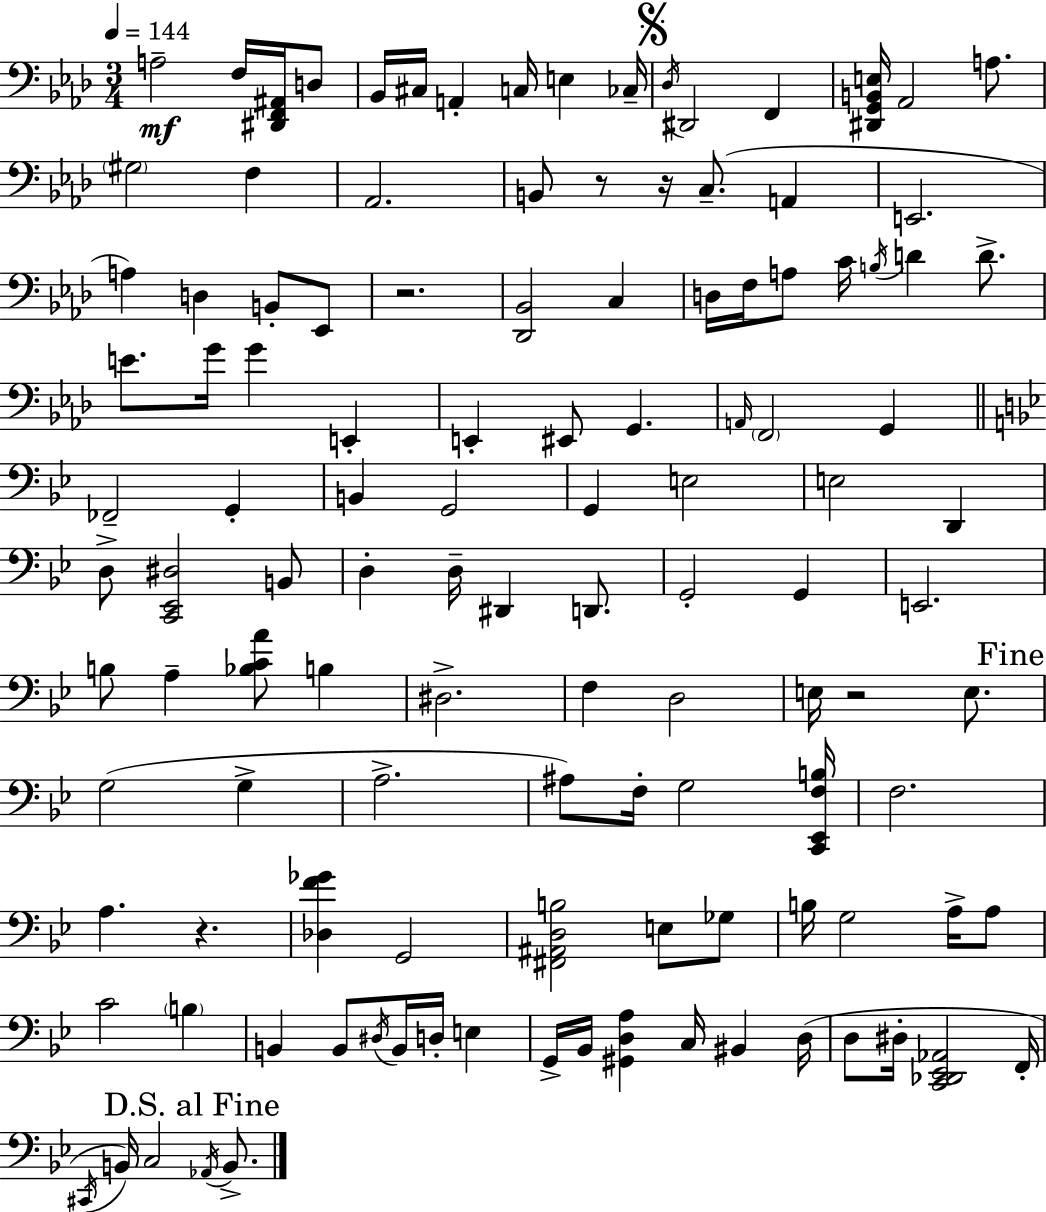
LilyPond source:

{
  \clef bass
  \numericTimeSignature
  \time 3/4
  \key f \minor
  \tempo 4 = 144
  a2--\mf f16 <dis, f, ais,>16 d8 | bes,16 cis16 a,4-. c16 e4 ces16-- | \mark \markup { \musicglyph "scripts.segno" } \acciaccatura { des16 } dis,2 f,4 | <dis, g, b, e>16 aes,2 a8. | \break \parenthesize gis2 f4 | aes,2. | b,8 r8 r16 c8.--( a,4 | e,2. | \break a4) d4 b,8-. ees,8 | r2. | <des, bes,>2 c4 | d16 f16 a8 c'16 \acciaccatura { b16 } d'4 d'8.-> | \break e'8. g'16 g'4 e,4-. | e,4-. eis,8 g,4. | \grace { a,16 } \parenthesize f,2 g,4 | \bar "||" \break \key g \minor fes,2-- g,4-. | b,4 g,2 | g,4 e2 | e2 d,4 | \break d8-> <c, ees, dis>2 b,8 | d4-. d16-- dis,4 d,8. | g,2-. g,4 | e,2. | \break b8 a4-- <bes c' a'>8 b4 | dis2.-> | f4 d2 | e16 r2 e8. | \break \once \override Score.RehearsalMark.break-visibility = #begin-of-line-invisible \once \override Score.RehearsalMark.self-alignment-X = #RIGHT \mark "Fine" g2( g4-> | a2.-> | ais8) f16-. g2 <c, ees, f b>16 | f2. | \break a4. r4. | <des f' ges'>4 g,2 | <fis, ais, d b>2 e8 ges8 | b16 g2 a16-> a8 | \break c'2 \parenthesize b4 | b,4 b,8 \acciaccatura { dis16 } b,16 d16-. e4 | g,16-> bes,16 <gis, d a>4 c16 bis,4 d16( | d8 dis16-. <c, des, ees, aes,>2 f,16-. | \break \acciaccatura { cis,16 }) b,16 c2 \acciaccatura { aes,16 } b,8.-> | \once \override Score.RehearsalMark.break-visibility = #begin-of-line-invisible \once \override Score.RehearsalMark.self-alignment-X = #RIGHT \mark "D.S. al Fine" \bar "|."
}